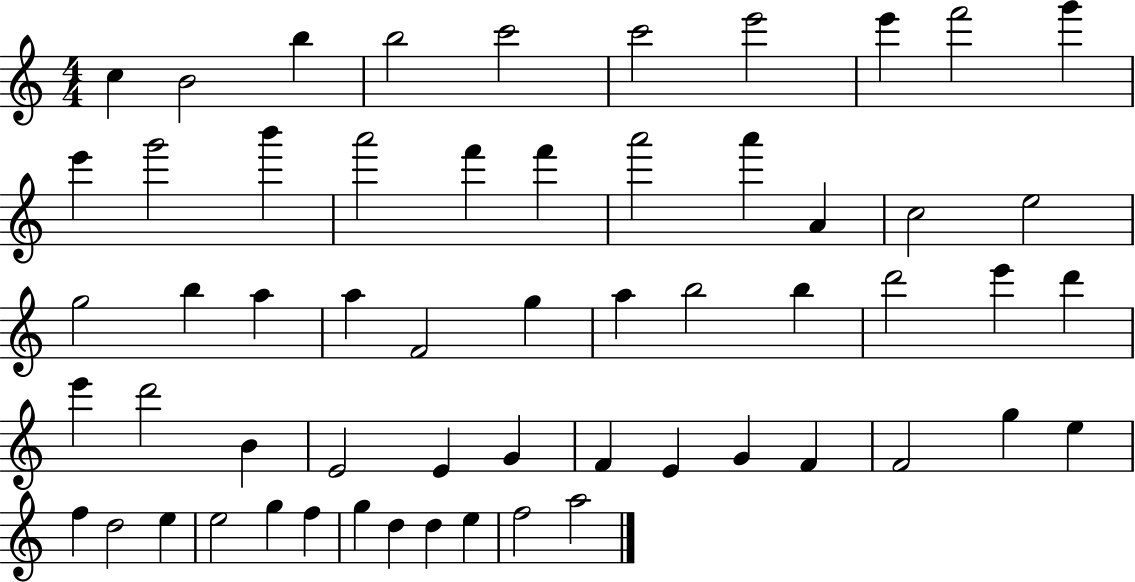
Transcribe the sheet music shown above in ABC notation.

X:1
T:
M:4/4
L:1/8
K:C
c2 B4 b2 | b4 c'4 | c'4 e'4 | e'2 f'4 g'2 |
e'2 g'4 b'2 | a'4 f'2 f'2 | a'4 a'2 A2 | c4 e4 |
g4 b2 a2 | a2 F4 g2 | a2 b4 b2 | d'4 e'2 d'2 |
e'2 d'4 B2 | E4 E2 G2 | F2 E2 G2 F2 | F4 g2 e2 |
f2 d4 e2 | e4 g2 f2 | g2 d2 d2 e2 | f4 a4 |]